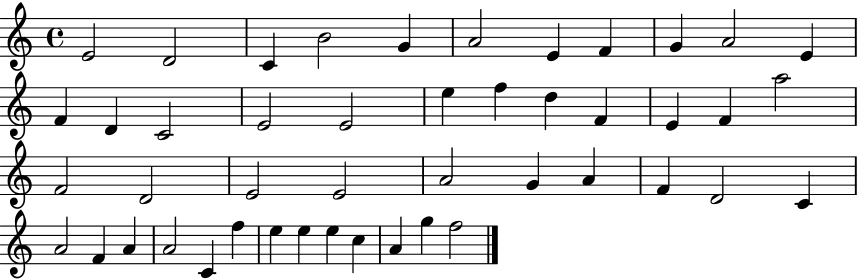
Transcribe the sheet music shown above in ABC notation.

X:1
T:
M:C
L:1/8
K:C
E4 D4 | C2 B4 G2 | A4 E2 F2 | G2 A4 E2 |
F2 D2 C4 | E4 E4 | e2 f2 d2 F2 | E2 F2 a4 |
F4 D4 | E4 E4 | A4 G2 A2 | F2 D4 C2 |
A4 F2 A2 | A4 C2 f2 | e2 e2 e2 c2 | A2 g2 f4 |]